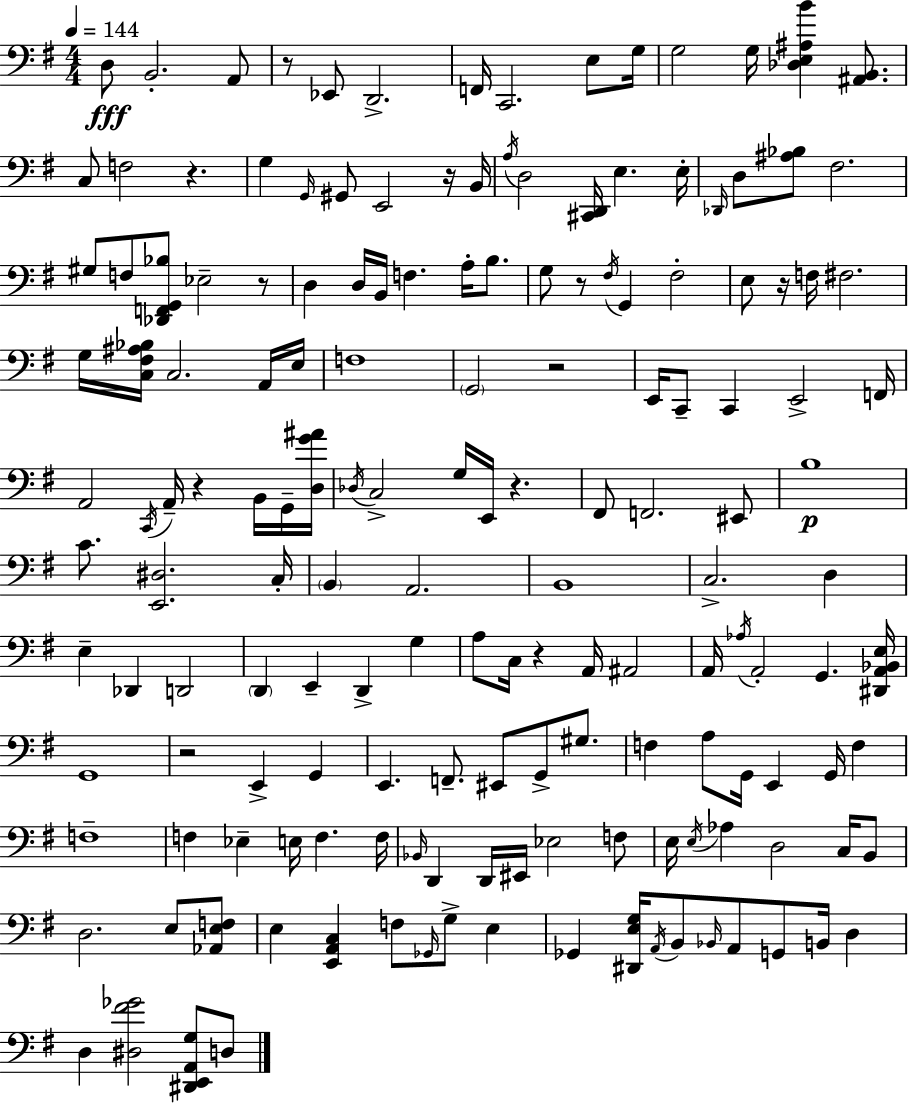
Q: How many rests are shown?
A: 11